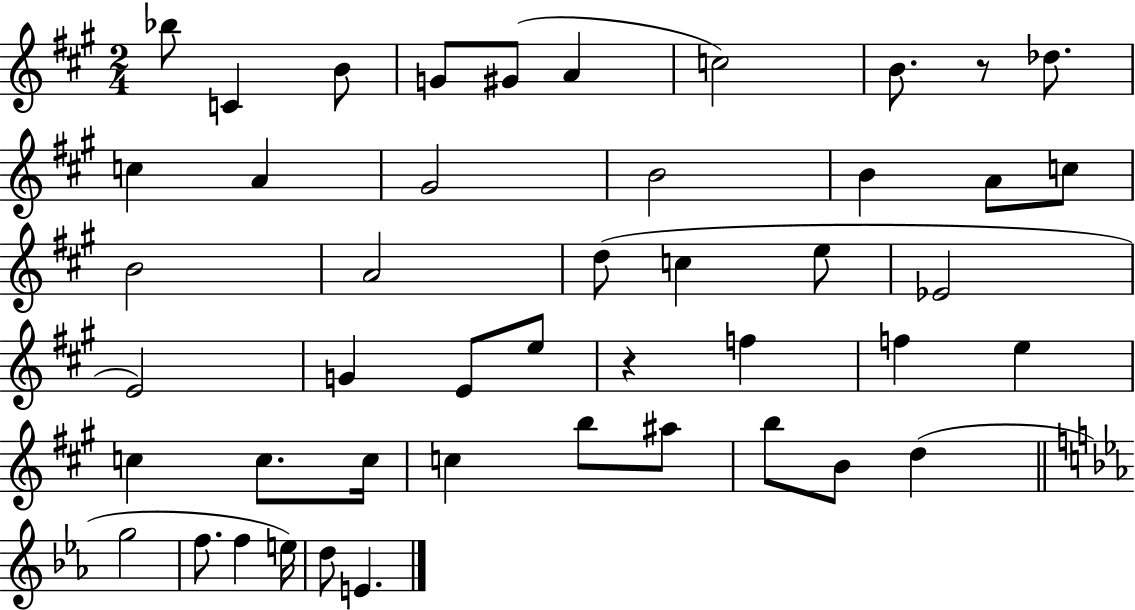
{
  \clef treble
  \numericTimeSignature
  \time 2/4
  \key a \major
  bes''8 c'4 b'8 | g'8 gis'8( a'4 | c''2) | b'8. r8 des''8. | \break c''4 a'4 | gis'2 | b'2 | b'4 a'8 c''8 | \break b'2 | a'2 | d''8( c''4 e''8 | ees'2 | \break e'2) | g'4 e'8 e''8 | r4 f''4 | f''4 e''4 | \break c''4 c''8. c''16 | c''4 b''8 ais''8 | b''8 b'8 d''4( | \bar "||" \break \key ees \major g''2 | f''8. f''4 e''16) | d''8 e'4. | \bar "|."
}